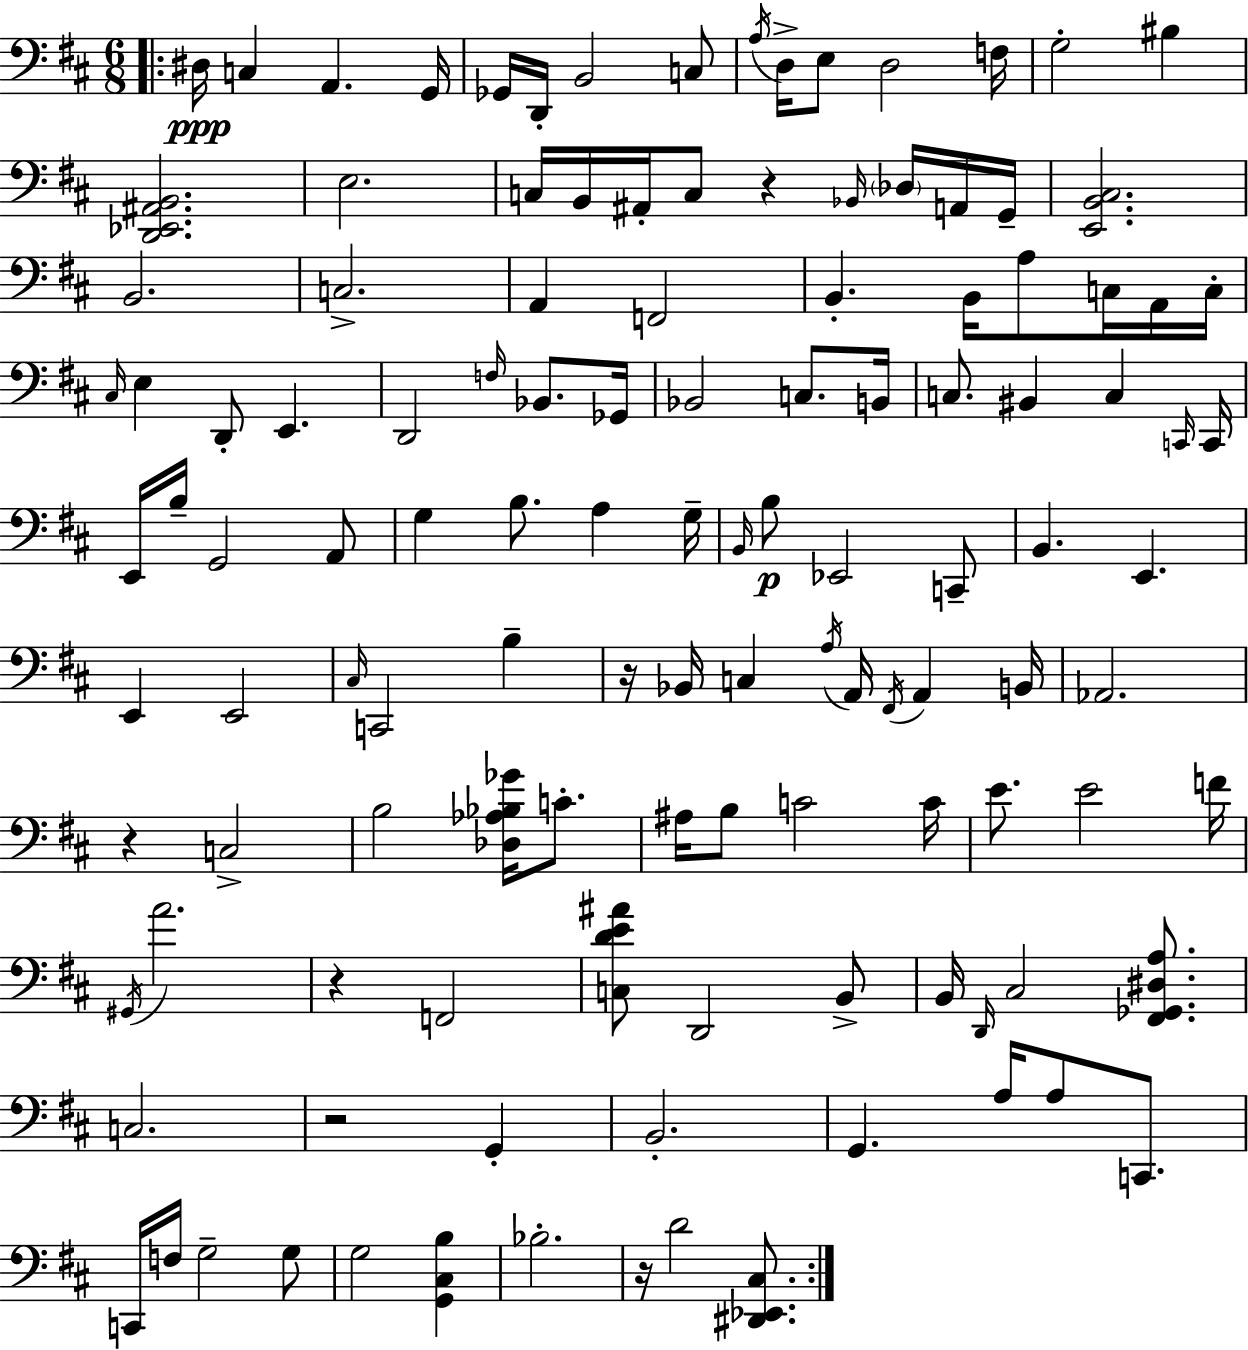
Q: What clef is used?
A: bass